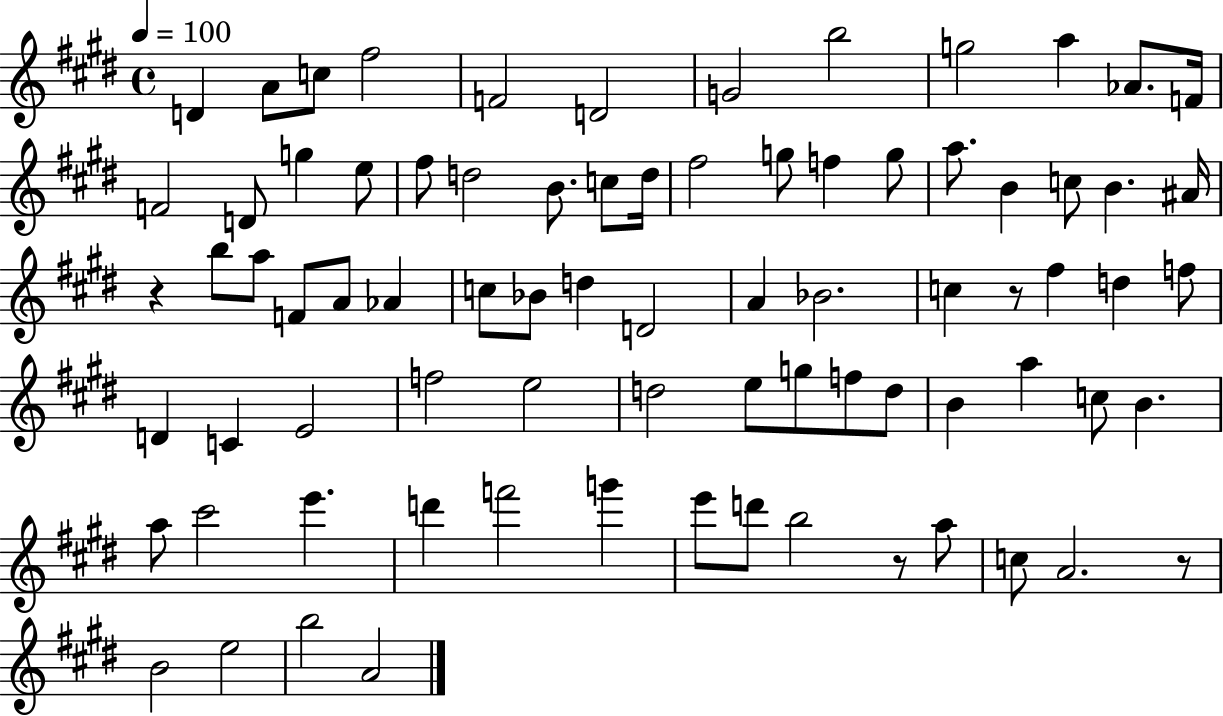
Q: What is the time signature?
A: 4/4